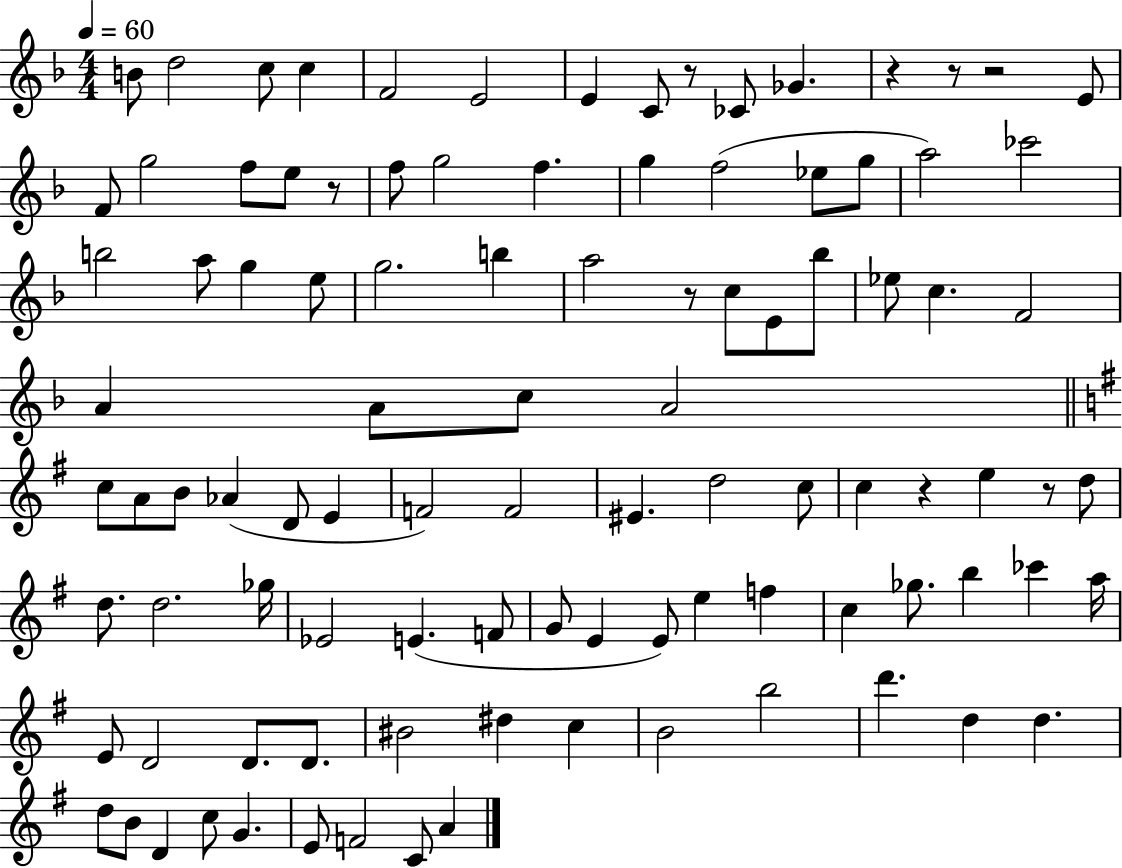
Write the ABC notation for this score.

X:1
T:
M:4/4
L:1/8
Q:1/4=60
K:F
=B d4 c c2 | F4 E4 | E2 C z _C _G3 | z2 z z4 E |
F g4 f e z | f g4 f3 | g2 (f4 _e g | a4) _c'4 |
=b4 a g2 e | g6 =b2 | a4 z c E b | _e c3 F4 |
A2 A c A4 ||
K:G
c A B (_A2 D E2 | =F4) =F4 | ^E3 d4 c | c2 z2 e2 z d |
d3/2 d6 _g/2 | _E4 (=E3 =F | G E2 E) e2 =f2 | c2 _g3/2 b2 _c'2 a/2 |
E D4 D3/2 D3/2 | ^B4 ^d2 c2 | B4 b4 | d'3 d2 d3 |
d B D2 c G3 | E =F4 C A2 |]